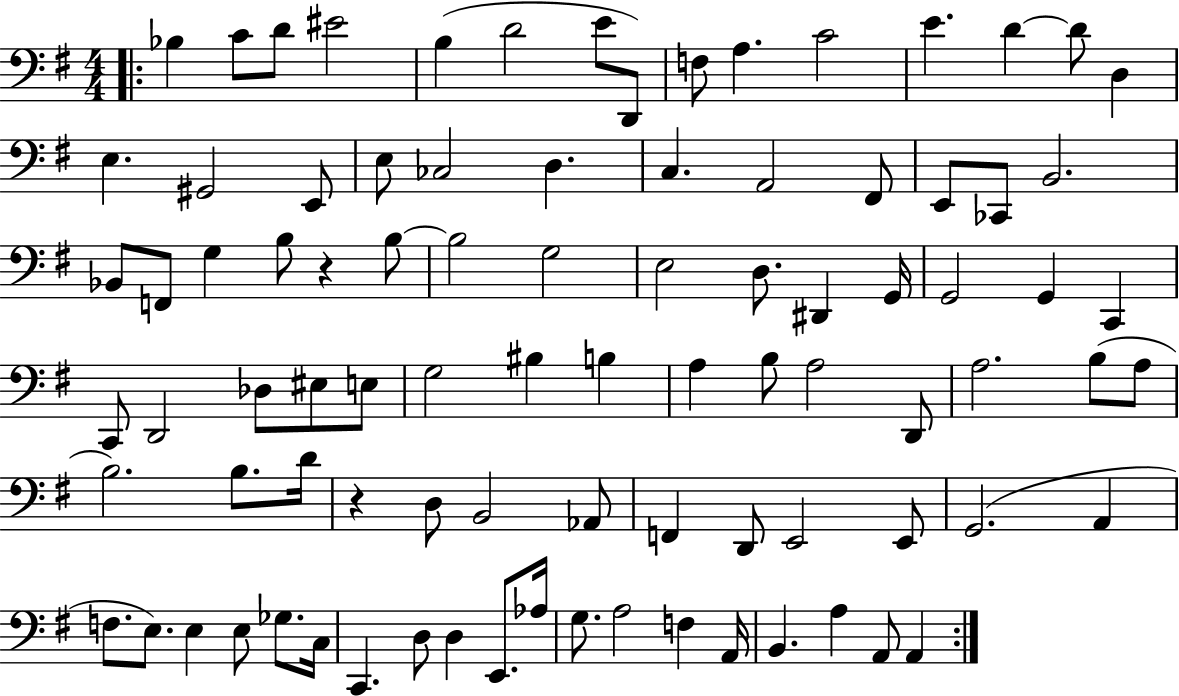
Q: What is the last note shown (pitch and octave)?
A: A2